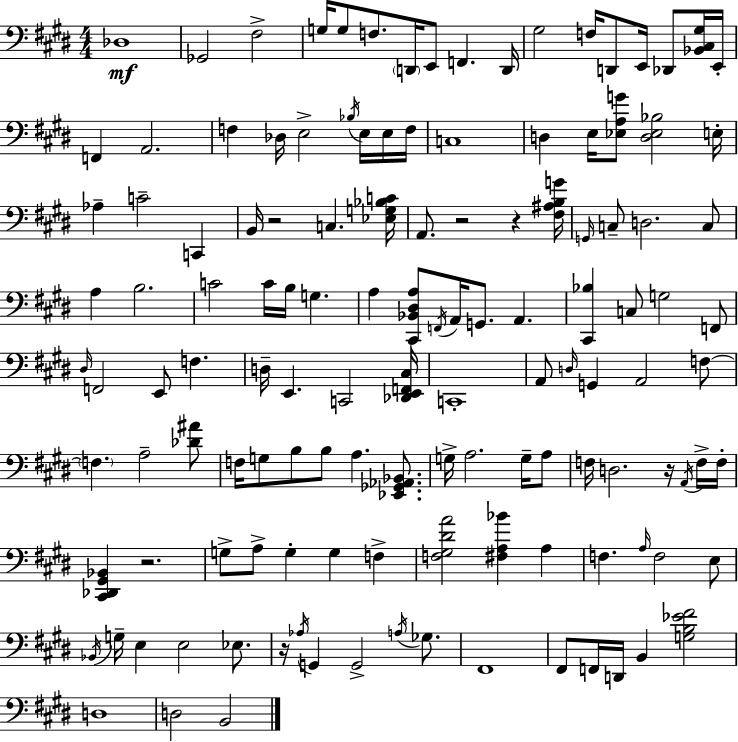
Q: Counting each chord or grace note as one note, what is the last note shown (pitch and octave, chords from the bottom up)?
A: B2